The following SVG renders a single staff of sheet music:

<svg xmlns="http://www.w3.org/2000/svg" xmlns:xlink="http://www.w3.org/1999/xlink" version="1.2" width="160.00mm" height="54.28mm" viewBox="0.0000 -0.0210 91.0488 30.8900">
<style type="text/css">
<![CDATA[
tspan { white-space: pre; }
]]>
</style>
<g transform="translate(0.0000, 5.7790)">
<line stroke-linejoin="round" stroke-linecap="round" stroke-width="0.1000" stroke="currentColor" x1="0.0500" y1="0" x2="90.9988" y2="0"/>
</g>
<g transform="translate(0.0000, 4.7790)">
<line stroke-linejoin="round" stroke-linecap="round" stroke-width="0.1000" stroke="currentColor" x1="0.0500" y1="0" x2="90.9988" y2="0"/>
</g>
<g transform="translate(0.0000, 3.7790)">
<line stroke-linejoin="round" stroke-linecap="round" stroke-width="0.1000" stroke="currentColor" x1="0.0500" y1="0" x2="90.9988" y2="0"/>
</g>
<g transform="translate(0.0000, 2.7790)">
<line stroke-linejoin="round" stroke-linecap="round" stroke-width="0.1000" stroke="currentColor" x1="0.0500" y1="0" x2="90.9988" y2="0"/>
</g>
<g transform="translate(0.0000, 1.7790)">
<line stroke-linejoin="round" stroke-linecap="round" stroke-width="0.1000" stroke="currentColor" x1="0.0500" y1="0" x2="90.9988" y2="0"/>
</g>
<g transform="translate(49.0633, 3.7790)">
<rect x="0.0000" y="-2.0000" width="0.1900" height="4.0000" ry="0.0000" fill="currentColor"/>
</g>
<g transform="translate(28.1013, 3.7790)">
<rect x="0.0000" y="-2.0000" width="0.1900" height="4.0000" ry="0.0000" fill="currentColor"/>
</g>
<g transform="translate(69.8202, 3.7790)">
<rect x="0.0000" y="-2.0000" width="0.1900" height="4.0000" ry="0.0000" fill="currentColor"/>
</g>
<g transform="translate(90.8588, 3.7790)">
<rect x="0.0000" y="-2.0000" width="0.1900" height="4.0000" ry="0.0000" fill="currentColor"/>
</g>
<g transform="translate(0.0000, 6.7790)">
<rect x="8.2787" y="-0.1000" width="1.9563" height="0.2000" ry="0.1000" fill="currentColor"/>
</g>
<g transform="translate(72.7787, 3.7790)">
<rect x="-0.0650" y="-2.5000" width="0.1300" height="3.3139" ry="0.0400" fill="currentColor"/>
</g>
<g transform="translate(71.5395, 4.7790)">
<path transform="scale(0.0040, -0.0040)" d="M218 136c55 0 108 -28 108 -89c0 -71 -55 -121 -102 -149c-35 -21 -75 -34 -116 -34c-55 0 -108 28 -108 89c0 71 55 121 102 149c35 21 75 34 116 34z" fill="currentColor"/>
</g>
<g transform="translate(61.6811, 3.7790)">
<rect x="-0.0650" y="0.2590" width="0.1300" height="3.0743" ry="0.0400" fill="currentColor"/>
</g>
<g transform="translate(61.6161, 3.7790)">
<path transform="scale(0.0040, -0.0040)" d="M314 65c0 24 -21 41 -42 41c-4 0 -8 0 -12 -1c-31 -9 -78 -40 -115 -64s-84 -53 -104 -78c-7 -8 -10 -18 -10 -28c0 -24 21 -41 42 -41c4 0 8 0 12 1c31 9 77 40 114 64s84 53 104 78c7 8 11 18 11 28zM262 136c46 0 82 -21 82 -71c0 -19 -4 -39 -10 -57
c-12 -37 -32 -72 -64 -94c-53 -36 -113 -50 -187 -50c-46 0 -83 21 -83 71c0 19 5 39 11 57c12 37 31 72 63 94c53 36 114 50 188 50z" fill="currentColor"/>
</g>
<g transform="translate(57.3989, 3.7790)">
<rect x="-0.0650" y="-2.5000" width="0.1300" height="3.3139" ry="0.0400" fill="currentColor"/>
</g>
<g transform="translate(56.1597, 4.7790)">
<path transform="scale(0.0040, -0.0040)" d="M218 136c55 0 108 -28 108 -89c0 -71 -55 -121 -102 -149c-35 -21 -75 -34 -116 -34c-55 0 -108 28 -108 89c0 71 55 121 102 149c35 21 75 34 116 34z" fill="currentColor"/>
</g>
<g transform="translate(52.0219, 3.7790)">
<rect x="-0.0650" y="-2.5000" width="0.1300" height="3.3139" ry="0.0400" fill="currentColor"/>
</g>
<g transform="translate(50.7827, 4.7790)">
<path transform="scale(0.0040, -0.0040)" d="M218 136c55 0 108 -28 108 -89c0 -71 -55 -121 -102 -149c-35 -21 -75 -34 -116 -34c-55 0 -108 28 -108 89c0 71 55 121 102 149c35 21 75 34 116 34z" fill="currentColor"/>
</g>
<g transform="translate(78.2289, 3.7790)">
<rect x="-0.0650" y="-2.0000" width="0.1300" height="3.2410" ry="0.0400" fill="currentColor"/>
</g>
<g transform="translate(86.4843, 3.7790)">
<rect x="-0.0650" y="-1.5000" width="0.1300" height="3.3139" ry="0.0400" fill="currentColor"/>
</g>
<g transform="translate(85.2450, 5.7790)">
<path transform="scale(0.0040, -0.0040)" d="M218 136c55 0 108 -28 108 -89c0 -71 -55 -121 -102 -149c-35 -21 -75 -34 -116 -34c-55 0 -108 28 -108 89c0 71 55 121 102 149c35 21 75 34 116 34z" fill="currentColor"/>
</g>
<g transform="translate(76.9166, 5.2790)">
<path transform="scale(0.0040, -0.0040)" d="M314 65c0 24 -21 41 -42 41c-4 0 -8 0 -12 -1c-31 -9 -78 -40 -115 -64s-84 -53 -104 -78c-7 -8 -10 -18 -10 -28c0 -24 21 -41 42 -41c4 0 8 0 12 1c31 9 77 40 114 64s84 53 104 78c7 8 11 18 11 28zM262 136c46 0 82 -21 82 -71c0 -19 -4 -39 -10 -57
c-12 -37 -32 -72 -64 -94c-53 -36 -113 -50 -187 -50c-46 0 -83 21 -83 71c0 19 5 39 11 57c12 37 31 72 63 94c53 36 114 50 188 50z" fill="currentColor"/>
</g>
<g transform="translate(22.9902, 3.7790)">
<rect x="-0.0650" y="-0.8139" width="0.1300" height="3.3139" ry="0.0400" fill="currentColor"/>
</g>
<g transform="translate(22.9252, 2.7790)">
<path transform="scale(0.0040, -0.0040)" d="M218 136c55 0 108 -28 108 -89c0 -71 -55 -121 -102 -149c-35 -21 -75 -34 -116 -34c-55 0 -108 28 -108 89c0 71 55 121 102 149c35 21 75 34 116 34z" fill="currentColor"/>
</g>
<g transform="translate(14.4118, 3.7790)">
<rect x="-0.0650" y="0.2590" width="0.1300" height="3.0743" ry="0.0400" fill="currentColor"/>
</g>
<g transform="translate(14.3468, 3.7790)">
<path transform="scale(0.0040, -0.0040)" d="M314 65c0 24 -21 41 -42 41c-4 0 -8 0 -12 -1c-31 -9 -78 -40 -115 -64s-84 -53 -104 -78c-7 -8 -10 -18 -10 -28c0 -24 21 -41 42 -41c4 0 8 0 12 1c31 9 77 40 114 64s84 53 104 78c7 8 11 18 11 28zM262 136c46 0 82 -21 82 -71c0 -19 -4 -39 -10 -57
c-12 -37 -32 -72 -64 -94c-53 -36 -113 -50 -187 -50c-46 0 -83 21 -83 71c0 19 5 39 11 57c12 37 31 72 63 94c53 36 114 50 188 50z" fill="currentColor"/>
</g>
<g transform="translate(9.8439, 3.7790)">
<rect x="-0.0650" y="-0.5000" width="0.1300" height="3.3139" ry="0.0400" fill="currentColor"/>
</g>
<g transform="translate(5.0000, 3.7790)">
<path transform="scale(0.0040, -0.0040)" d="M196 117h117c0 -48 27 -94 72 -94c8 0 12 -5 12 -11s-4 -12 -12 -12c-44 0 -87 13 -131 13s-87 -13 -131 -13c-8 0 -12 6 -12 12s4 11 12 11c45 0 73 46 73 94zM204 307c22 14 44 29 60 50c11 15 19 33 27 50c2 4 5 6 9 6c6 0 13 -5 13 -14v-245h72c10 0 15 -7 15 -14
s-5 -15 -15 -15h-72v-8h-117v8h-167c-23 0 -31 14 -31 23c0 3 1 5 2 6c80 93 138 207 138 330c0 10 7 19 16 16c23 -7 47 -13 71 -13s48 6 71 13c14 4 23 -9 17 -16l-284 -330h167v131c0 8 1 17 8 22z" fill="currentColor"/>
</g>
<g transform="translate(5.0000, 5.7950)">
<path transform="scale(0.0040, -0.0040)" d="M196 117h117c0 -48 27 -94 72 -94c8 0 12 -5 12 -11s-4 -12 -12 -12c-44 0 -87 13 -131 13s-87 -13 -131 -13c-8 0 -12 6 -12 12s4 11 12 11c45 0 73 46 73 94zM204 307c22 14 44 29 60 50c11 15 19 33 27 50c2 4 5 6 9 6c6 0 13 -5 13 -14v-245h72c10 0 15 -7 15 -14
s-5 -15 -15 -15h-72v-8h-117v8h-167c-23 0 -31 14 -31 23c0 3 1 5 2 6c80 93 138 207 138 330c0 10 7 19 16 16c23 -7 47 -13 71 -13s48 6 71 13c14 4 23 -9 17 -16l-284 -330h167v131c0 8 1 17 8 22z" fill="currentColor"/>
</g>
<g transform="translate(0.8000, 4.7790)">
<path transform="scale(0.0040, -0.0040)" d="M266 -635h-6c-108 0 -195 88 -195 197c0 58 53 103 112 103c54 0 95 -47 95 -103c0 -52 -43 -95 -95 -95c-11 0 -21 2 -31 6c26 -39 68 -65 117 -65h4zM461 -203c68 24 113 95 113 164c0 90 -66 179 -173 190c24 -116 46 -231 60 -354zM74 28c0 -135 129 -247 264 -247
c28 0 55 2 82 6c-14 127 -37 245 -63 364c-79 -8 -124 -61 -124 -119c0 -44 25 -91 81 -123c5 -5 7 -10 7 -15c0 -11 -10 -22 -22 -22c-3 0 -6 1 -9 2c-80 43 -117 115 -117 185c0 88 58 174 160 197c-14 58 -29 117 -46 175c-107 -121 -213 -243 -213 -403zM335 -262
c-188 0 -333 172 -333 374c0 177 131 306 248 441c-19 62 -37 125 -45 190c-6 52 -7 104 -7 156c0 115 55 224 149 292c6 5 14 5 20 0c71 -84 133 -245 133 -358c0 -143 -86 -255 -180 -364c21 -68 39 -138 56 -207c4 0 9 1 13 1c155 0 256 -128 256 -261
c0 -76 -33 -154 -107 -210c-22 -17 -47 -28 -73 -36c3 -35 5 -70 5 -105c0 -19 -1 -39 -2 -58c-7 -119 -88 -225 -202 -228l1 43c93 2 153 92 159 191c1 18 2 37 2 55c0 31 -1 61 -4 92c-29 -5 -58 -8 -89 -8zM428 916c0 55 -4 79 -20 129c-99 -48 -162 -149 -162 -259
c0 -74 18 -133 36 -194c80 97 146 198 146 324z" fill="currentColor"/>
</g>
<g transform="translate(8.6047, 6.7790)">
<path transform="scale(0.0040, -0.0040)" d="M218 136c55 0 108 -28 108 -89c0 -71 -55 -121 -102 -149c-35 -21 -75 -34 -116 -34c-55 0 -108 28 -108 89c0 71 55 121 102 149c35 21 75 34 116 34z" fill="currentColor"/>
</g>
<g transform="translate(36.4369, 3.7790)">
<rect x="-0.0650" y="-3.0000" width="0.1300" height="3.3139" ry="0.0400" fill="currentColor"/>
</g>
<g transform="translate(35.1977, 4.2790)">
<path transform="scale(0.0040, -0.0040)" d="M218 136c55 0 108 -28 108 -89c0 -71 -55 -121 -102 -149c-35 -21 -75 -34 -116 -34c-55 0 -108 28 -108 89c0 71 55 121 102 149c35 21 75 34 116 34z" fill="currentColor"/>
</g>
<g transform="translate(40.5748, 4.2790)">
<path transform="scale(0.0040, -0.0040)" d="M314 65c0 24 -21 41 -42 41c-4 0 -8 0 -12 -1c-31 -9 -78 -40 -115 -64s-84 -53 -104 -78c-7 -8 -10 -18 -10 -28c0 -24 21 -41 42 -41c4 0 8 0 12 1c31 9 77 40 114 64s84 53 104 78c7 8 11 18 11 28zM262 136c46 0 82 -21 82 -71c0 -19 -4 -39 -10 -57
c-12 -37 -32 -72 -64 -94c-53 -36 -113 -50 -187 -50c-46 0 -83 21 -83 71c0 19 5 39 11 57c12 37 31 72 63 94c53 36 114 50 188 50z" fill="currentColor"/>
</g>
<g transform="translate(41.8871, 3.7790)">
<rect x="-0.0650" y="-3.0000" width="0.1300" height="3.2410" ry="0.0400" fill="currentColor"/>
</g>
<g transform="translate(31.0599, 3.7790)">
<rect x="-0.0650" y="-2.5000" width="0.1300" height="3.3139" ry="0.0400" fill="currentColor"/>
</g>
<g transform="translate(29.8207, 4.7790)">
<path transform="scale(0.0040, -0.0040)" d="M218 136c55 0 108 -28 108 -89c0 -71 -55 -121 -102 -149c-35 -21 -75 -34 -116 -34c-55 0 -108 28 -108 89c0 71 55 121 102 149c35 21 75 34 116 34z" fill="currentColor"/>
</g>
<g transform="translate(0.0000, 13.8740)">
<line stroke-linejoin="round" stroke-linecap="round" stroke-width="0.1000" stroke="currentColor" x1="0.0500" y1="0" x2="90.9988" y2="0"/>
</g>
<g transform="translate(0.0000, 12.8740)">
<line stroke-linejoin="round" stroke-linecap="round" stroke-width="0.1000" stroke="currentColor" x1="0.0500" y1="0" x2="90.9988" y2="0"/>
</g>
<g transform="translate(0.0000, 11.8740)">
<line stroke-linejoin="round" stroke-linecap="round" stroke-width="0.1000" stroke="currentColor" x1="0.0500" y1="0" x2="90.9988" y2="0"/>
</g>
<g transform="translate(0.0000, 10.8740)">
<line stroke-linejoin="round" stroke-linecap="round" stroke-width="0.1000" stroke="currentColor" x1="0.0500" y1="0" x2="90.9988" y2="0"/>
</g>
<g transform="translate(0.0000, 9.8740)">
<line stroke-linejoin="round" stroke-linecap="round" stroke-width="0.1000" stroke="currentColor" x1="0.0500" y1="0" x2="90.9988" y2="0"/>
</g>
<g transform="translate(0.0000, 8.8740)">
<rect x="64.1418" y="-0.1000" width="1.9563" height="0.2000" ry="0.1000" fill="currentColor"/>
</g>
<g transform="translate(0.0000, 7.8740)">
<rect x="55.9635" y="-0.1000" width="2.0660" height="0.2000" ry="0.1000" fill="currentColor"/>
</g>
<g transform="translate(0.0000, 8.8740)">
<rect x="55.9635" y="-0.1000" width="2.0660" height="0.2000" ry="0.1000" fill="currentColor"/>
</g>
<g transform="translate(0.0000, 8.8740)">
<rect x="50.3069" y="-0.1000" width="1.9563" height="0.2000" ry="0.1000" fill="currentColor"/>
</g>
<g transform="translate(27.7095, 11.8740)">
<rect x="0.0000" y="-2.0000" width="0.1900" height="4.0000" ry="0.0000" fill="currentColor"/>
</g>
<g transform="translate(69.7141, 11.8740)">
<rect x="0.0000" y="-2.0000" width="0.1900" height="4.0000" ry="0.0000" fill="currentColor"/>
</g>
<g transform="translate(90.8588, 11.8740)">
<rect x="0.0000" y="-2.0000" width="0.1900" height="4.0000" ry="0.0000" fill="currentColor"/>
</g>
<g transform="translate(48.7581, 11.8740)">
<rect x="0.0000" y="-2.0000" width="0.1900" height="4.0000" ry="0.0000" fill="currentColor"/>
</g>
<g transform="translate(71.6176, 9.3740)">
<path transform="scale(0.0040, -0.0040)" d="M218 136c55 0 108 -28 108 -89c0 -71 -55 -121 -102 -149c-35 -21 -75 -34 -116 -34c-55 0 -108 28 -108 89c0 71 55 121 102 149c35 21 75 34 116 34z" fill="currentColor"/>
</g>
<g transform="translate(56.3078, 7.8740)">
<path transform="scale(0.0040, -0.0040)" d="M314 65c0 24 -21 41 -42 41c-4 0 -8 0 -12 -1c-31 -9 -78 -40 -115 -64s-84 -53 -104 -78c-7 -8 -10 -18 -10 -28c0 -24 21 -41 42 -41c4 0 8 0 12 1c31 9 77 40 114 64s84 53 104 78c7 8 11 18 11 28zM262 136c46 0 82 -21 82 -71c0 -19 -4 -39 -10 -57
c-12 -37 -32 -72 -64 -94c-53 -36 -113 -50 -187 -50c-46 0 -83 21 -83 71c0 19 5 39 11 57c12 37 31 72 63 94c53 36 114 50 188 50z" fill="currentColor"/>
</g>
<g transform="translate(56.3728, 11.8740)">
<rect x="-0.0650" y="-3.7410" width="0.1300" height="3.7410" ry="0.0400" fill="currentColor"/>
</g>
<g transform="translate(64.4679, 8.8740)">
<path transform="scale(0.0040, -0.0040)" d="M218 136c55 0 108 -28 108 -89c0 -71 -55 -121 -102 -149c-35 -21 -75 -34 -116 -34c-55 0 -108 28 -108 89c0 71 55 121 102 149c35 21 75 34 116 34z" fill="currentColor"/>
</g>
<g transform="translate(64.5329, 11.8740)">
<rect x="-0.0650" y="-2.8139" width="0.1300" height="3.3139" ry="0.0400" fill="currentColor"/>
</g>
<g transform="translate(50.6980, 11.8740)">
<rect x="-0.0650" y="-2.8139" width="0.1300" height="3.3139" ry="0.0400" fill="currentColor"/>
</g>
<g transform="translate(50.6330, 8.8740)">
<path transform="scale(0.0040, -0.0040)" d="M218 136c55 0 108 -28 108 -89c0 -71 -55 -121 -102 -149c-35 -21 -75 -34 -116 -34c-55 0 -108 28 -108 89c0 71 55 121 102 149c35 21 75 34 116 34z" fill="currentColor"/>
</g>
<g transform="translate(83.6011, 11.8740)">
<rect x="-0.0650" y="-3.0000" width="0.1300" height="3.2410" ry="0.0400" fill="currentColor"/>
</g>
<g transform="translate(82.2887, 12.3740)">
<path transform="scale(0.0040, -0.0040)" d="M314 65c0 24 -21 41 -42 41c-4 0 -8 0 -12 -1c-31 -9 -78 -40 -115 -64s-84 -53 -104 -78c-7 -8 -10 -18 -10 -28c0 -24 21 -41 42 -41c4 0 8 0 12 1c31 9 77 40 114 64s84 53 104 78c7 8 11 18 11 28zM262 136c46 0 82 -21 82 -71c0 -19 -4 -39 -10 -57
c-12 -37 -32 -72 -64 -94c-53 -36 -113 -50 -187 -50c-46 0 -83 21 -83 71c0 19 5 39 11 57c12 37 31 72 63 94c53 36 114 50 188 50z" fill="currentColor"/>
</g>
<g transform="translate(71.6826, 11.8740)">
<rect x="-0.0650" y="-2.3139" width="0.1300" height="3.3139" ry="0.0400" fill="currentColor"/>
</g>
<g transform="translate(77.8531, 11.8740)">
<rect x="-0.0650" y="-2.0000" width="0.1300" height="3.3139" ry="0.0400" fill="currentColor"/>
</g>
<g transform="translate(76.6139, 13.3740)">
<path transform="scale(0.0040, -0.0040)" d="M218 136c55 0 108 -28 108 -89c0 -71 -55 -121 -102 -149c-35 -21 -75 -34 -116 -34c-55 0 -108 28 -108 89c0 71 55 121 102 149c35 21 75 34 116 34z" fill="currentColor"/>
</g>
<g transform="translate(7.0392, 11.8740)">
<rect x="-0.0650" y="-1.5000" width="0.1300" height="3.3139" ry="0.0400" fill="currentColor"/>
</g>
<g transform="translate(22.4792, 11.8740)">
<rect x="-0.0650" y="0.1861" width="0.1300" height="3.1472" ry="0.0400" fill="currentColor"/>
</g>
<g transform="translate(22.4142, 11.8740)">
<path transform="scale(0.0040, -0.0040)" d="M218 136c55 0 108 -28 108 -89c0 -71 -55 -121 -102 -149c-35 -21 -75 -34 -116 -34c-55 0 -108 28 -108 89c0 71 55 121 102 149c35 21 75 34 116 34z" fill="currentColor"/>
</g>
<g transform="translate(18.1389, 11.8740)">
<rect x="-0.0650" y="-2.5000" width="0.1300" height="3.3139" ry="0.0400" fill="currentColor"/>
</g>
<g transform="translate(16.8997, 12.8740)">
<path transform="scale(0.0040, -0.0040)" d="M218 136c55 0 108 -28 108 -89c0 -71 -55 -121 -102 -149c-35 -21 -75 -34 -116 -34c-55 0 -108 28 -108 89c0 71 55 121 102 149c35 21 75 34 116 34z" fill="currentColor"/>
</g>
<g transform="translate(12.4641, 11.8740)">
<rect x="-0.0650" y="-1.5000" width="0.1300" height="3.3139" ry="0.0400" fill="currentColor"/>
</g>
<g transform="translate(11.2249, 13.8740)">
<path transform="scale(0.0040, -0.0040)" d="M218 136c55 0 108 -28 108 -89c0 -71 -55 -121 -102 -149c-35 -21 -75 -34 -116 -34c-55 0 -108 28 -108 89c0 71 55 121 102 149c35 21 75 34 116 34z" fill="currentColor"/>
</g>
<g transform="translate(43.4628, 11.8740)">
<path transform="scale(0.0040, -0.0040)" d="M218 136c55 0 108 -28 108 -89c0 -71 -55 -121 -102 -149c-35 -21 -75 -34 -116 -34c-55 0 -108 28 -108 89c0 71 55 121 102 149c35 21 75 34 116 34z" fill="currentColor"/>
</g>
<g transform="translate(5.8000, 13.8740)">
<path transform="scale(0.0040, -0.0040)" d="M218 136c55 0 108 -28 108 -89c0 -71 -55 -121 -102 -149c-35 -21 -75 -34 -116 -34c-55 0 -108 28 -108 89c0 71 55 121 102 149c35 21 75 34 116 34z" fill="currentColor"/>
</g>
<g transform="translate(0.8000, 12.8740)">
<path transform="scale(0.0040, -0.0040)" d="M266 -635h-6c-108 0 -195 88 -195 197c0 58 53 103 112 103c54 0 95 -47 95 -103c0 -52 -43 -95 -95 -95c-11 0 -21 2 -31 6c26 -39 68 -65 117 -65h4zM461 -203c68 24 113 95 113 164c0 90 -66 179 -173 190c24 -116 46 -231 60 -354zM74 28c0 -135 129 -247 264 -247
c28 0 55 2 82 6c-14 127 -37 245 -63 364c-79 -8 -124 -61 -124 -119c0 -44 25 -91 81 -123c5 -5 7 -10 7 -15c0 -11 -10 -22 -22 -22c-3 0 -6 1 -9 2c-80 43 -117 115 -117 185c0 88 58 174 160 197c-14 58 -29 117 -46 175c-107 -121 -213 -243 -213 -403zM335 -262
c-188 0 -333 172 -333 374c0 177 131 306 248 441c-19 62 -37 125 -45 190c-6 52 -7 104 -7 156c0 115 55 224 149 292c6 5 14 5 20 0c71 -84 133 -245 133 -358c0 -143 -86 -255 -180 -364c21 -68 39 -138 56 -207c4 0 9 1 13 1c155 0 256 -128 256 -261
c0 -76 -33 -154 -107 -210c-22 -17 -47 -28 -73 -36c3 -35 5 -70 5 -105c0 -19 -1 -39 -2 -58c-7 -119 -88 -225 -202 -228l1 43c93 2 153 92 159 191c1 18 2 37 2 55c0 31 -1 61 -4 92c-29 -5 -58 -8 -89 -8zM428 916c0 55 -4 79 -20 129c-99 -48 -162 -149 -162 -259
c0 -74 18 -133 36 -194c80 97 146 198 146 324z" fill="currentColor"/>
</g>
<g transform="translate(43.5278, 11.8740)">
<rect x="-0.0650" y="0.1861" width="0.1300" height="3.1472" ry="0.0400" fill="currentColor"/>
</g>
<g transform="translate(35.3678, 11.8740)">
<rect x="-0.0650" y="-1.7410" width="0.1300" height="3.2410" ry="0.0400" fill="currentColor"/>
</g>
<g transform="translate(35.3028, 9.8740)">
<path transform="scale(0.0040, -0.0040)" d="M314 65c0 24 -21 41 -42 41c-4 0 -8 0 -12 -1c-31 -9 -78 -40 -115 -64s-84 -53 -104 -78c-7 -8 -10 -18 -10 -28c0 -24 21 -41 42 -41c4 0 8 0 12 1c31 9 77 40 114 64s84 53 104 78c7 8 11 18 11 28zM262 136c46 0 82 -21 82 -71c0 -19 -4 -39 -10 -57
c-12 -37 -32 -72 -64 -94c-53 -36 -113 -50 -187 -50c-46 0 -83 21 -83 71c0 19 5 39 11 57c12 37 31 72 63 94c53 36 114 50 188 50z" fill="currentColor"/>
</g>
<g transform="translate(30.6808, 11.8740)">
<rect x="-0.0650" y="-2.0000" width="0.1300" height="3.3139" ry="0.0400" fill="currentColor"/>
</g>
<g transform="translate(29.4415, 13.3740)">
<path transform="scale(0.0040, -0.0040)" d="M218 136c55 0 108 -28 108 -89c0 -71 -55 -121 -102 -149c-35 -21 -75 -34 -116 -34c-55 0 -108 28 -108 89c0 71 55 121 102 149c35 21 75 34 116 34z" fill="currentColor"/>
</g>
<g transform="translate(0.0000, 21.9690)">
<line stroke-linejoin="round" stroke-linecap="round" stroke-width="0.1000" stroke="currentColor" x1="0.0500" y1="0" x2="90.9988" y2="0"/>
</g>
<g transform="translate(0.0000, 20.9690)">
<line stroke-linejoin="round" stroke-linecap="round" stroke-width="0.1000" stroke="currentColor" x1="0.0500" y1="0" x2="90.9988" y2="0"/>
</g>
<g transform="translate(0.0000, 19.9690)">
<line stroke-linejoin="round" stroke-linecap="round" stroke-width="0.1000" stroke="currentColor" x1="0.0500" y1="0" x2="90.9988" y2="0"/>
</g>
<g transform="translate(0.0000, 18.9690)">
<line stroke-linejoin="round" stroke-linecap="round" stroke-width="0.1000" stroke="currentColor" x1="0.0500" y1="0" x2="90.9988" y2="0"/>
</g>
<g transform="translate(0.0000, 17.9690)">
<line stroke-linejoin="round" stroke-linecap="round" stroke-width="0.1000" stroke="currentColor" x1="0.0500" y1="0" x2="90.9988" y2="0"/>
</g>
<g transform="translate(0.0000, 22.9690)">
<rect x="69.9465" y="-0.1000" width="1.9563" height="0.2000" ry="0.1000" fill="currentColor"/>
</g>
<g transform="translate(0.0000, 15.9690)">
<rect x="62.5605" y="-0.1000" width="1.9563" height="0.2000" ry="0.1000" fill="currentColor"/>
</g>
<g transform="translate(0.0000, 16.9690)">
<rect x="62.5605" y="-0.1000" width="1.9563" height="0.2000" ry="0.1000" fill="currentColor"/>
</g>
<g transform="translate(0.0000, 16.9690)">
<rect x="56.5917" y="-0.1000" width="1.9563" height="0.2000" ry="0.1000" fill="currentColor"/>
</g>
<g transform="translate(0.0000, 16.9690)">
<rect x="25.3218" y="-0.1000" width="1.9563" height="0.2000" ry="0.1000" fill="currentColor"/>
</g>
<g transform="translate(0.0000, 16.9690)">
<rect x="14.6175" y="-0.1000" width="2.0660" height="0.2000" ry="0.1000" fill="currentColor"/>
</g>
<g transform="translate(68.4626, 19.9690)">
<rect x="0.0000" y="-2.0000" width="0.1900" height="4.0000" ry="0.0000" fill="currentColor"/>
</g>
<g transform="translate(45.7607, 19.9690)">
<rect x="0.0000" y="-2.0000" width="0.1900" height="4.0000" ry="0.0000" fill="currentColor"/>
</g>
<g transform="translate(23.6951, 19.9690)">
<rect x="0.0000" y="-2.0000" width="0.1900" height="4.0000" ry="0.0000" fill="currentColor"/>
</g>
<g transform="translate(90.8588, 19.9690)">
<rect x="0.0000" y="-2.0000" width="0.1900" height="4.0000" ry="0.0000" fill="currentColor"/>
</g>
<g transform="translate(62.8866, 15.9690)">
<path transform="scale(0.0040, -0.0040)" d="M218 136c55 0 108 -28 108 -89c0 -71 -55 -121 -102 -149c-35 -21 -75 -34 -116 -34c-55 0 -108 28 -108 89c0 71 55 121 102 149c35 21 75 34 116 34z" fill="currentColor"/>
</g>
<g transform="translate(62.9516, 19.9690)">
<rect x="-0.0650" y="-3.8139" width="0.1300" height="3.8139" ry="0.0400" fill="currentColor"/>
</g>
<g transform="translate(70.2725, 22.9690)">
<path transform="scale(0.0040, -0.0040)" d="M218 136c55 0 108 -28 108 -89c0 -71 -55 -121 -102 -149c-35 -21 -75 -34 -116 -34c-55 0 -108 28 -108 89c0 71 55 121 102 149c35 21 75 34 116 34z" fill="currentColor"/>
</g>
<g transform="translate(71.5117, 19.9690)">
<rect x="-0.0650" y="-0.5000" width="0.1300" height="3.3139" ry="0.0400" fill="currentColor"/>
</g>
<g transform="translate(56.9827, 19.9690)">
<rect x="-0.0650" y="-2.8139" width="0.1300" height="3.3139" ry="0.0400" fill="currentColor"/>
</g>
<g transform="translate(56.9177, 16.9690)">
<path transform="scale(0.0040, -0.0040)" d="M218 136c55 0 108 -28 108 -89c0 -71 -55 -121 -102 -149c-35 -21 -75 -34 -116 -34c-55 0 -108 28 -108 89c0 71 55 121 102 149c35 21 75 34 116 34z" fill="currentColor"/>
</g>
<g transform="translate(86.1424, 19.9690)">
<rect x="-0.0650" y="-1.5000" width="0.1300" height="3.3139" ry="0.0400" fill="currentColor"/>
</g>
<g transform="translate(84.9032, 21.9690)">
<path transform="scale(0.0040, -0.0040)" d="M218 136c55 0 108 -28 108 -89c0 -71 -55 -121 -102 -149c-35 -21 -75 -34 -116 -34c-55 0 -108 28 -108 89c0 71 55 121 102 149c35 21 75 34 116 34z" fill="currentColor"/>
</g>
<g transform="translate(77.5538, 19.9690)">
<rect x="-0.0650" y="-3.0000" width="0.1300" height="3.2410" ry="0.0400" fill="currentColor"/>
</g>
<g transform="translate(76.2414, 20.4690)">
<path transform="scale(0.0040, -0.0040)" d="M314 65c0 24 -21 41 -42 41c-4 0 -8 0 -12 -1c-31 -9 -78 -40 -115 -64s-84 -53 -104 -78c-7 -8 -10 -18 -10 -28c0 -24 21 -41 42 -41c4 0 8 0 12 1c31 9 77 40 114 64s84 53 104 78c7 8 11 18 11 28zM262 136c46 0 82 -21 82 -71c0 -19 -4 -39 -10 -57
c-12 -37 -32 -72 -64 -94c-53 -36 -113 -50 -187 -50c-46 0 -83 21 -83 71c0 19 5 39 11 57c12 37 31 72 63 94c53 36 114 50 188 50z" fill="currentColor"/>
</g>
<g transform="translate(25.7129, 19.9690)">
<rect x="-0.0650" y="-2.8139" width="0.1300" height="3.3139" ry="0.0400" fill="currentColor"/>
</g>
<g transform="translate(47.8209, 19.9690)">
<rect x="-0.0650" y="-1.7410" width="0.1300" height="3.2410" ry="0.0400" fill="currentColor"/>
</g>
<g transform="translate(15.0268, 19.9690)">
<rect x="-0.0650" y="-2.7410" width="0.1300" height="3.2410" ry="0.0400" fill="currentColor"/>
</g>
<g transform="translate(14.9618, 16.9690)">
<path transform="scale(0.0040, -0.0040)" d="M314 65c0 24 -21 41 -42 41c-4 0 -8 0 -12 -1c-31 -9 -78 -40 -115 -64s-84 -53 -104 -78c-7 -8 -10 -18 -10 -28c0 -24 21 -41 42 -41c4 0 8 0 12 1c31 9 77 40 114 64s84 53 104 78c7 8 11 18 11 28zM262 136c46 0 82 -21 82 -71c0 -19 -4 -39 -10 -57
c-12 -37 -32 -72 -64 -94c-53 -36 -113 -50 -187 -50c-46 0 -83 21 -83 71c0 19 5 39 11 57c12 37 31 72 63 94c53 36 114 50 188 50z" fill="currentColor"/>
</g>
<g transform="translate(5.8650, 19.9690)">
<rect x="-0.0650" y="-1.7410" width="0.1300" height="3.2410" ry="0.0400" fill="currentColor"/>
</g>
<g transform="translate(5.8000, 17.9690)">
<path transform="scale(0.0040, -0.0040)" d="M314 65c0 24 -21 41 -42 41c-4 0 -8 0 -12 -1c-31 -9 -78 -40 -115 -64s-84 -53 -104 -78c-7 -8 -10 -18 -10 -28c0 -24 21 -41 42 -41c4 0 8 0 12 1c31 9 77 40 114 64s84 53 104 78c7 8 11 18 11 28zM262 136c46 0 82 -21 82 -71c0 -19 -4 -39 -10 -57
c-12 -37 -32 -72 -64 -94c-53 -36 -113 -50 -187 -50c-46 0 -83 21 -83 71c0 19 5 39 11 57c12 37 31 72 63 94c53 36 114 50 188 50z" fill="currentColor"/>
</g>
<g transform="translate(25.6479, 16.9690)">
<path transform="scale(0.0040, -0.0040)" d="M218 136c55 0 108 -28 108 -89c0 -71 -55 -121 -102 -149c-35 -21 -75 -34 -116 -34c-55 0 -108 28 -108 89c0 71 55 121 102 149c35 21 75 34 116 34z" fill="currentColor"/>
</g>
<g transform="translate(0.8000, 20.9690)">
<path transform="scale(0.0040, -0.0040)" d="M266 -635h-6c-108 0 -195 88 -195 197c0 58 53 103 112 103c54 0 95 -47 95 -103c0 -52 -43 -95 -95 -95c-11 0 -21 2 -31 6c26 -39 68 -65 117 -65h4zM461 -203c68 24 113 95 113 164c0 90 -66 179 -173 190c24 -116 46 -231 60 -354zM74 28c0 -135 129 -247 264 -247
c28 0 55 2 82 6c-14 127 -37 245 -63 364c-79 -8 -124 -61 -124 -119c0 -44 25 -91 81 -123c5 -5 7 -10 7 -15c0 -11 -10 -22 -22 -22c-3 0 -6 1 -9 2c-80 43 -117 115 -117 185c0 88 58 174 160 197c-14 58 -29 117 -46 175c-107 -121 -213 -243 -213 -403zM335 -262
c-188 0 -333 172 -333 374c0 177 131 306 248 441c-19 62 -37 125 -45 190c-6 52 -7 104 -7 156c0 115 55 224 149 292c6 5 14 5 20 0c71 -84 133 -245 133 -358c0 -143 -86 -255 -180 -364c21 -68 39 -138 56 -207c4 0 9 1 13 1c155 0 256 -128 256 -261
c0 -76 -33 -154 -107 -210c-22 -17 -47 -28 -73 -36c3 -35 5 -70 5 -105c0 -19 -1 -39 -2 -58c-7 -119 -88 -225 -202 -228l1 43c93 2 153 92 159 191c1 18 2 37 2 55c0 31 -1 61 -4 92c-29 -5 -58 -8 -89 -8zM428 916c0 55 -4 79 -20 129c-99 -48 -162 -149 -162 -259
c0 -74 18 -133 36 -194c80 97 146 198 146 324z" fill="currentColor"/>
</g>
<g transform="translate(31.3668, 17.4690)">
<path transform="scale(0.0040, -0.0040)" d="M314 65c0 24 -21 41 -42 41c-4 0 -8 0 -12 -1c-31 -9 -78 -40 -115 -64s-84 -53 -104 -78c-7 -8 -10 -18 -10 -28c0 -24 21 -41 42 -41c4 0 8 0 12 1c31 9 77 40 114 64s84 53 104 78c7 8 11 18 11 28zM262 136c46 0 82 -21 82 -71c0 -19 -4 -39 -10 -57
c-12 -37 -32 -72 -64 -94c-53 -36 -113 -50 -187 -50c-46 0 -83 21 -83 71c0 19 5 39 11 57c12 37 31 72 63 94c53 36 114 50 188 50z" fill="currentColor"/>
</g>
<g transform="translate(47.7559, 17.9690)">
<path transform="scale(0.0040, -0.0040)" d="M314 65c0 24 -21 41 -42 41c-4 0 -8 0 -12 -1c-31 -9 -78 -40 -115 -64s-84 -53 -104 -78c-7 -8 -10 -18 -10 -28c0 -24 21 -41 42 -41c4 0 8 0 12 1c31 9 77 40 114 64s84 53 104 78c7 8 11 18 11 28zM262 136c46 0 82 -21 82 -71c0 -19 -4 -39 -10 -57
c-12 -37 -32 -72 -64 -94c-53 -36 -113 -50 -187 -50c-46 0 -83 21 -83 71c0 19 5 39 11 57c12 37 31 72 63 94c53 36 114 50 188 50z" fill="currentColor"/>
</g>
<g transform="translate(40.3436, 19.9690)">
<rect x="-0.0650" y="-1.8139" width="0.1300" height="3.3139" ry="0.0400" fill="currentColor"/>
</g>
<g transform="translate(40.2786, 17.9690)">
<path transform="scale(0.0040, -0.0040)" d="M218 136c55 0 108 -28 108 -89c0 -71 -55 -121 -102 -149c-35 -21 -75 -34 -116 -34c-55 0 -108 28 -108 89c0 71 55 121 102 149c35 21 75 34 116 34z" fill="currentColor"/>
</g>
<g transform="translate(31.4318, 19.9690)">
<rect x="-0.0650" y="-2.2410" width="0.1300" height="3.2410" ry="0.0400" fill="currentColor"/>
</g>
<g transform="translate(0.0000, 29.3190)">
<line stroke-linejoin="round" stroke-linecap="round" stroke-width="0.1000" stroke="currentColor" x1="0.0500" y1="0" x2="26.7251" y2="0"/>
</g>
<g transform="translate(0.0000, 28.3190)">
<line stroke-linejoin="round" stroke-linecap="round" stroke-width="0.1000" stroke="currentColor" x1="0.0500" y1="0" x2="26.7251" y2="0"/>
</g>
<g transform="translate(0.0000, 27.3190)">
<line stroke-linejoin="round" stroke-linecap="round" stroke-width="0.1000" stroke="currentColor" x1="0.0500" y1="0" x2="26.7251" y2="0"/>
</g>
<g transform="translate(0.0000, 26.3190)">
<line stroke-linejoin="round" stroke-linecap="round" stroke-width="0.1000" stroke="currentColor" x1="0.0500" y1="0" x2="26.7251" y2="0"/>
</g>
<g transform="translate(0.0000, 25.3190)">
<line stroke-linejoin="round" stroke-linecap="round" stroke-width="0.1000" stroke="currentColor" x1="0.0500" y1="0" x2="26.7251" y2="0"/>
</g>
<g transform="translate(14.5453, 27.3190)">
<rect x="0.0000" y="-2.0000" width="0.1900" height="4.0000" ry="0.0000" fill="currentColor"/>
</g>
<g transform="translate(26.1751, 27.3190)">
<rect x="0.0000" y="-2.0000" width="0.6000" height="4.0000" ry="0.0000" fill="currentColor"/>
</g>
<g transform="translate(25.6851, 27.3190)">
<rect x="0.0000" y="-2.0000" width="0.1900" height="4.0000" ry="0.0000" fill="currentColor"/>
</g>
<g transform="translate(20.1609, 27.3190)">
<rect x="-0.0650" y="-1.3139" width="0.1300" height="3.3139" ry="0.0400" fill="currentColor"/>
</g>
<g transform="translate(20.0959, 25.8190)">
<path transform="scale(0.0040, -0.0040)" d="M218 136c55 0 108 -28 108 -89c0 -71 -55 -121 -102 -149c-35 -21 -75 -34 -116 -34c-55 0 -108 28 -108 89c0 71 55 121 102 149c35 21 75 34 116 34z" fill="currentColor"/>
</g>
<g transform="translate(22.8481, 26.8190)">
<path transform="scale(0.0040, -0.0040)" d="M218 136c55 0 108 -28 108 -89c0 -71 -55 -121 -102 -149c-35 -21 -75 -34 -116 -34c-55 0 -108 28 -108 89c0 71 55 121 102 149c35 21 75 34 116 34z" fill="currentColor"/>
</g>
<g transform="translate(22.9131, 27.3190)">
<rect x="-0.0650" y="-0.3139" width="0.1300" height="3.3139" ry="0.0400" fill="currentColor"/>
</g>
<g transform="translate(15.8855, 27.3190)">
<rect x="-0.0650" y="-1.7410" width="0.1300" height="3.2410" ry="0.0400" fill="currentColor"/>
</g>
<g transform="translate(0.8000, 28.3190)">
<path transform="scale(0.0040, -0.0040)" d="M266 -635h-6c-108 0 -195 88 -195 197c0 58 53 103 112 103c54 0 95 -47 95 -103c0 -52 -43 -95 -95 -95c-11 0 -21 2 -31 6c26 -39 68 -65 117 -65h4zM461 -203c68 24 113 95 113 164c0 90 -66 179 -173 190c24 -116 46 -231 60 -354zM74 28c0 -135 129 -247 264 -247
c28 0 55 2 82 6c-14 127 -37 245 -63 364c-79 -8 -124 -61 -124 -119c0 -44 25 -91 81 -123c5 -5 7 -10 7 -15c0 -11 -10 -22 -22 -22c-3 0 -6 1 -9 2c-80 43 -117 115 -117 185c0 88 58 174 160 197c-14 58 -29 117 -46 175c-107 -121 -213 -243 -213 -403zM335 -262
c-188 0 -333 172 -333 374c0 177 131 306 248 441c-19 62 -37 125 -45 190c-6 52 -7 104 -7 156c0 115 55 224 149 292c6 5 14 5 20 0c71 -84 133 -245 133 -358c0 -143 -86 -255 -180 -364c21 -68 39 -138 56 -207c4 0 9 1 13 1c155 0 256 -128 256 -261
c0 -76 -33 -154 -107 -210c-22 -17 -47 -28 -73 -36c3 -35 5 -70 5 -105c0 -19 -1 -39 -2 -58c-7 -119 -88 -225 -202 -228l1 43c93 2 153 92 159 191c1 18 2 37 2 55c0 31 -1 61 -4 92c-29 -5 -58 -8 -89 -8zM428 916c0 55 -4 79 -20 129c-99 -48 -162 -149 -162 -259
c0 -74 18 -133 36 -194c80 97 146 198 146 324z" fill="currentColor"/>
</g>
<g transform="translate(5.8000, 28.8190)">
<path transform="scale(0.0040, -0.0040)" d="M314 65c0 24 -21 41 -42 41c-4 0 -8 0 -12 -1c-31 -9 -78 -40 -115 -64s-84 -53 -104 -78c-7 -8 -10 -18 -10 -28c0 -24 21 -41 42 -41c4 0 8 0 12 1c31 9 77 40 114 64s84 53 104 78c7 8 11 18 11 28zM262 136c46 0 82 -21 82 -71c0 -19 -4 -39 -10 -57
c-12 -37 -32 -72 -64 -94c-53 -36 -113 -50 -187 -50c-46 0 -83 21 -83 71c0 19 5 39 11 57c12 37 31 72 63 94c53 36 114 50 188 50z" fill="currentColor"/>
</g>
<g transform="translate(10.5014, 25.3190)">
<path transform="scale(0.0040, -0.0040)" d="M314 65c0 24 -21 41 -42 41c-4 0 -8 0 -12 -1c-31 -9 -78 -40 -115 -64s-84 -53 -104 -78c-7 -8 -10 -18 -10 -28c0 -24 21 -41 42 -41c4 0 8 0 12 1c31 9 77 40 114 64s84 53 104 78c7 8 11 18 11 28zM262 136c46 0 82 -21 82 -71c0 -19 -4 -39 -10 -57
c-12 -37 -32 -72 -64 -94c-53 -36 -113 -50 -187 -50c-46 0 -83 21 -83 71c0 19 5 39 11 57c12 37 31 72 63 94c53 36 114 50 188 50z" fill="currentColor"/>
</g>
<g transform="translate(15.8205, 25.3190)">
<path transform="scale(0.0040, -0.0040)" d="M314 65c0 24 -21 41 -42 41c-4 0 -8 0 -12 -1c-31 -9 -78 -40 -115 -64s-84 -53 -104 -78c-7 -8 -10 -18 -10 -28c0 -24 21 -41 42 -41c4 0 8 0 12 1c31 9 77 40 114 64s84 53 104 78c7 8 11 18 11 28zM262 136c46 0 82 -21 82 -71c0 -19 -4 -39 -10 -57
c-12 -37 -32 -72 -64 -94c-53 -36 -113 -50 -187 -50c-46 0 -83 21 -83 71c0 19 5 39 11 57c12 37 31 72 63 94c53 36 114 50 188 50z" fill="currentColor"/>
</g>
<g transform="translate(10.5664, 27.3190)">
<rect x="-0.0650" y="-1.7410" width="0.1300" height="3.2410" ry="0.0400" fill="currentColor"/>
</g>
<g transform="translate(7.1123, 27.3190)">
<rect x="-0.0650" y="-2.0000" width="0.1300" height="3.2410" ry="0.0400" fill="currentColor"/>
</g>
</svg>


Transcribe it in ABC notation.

X:1
T:
M:4/4
L:1/8
K:C
C2 B4 d2 | G2 A2 A4 | G2 G2 B4 | G2 F4 E2 |
E2 E2 G2 B2 | F2 f4 B2 | a2 c'4 a2 | g2 F2 A4 |
f4 a4 | a2 g4 f2 | f4 a2 c'2 | C2 A4 E2 |
F4 f4 | f4 e2 c2 |]